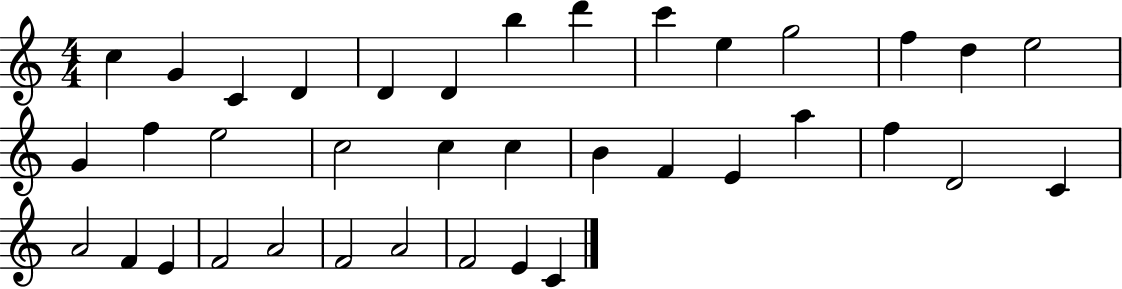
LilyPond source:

{
  \clef treble
  \numericTimeSignature
  \time 4/4
  \key c \major
  c''4 g'4 c'4 d'4 | d'4 d'4 b''4 d'''4 | c'''4 e''4 g''2 | f''4 d''4 e''2 | \break g'4 f''4 e''2 | c''2 c''4 c''4 | b'4 f'4 e'4 a''4 | f''4 d'2 c'4 | \break a'2 f'4 e'4 | f'2 a'2 | f'2 a'2 | f'2 e'4 c'4 | \break \bar "|."
}